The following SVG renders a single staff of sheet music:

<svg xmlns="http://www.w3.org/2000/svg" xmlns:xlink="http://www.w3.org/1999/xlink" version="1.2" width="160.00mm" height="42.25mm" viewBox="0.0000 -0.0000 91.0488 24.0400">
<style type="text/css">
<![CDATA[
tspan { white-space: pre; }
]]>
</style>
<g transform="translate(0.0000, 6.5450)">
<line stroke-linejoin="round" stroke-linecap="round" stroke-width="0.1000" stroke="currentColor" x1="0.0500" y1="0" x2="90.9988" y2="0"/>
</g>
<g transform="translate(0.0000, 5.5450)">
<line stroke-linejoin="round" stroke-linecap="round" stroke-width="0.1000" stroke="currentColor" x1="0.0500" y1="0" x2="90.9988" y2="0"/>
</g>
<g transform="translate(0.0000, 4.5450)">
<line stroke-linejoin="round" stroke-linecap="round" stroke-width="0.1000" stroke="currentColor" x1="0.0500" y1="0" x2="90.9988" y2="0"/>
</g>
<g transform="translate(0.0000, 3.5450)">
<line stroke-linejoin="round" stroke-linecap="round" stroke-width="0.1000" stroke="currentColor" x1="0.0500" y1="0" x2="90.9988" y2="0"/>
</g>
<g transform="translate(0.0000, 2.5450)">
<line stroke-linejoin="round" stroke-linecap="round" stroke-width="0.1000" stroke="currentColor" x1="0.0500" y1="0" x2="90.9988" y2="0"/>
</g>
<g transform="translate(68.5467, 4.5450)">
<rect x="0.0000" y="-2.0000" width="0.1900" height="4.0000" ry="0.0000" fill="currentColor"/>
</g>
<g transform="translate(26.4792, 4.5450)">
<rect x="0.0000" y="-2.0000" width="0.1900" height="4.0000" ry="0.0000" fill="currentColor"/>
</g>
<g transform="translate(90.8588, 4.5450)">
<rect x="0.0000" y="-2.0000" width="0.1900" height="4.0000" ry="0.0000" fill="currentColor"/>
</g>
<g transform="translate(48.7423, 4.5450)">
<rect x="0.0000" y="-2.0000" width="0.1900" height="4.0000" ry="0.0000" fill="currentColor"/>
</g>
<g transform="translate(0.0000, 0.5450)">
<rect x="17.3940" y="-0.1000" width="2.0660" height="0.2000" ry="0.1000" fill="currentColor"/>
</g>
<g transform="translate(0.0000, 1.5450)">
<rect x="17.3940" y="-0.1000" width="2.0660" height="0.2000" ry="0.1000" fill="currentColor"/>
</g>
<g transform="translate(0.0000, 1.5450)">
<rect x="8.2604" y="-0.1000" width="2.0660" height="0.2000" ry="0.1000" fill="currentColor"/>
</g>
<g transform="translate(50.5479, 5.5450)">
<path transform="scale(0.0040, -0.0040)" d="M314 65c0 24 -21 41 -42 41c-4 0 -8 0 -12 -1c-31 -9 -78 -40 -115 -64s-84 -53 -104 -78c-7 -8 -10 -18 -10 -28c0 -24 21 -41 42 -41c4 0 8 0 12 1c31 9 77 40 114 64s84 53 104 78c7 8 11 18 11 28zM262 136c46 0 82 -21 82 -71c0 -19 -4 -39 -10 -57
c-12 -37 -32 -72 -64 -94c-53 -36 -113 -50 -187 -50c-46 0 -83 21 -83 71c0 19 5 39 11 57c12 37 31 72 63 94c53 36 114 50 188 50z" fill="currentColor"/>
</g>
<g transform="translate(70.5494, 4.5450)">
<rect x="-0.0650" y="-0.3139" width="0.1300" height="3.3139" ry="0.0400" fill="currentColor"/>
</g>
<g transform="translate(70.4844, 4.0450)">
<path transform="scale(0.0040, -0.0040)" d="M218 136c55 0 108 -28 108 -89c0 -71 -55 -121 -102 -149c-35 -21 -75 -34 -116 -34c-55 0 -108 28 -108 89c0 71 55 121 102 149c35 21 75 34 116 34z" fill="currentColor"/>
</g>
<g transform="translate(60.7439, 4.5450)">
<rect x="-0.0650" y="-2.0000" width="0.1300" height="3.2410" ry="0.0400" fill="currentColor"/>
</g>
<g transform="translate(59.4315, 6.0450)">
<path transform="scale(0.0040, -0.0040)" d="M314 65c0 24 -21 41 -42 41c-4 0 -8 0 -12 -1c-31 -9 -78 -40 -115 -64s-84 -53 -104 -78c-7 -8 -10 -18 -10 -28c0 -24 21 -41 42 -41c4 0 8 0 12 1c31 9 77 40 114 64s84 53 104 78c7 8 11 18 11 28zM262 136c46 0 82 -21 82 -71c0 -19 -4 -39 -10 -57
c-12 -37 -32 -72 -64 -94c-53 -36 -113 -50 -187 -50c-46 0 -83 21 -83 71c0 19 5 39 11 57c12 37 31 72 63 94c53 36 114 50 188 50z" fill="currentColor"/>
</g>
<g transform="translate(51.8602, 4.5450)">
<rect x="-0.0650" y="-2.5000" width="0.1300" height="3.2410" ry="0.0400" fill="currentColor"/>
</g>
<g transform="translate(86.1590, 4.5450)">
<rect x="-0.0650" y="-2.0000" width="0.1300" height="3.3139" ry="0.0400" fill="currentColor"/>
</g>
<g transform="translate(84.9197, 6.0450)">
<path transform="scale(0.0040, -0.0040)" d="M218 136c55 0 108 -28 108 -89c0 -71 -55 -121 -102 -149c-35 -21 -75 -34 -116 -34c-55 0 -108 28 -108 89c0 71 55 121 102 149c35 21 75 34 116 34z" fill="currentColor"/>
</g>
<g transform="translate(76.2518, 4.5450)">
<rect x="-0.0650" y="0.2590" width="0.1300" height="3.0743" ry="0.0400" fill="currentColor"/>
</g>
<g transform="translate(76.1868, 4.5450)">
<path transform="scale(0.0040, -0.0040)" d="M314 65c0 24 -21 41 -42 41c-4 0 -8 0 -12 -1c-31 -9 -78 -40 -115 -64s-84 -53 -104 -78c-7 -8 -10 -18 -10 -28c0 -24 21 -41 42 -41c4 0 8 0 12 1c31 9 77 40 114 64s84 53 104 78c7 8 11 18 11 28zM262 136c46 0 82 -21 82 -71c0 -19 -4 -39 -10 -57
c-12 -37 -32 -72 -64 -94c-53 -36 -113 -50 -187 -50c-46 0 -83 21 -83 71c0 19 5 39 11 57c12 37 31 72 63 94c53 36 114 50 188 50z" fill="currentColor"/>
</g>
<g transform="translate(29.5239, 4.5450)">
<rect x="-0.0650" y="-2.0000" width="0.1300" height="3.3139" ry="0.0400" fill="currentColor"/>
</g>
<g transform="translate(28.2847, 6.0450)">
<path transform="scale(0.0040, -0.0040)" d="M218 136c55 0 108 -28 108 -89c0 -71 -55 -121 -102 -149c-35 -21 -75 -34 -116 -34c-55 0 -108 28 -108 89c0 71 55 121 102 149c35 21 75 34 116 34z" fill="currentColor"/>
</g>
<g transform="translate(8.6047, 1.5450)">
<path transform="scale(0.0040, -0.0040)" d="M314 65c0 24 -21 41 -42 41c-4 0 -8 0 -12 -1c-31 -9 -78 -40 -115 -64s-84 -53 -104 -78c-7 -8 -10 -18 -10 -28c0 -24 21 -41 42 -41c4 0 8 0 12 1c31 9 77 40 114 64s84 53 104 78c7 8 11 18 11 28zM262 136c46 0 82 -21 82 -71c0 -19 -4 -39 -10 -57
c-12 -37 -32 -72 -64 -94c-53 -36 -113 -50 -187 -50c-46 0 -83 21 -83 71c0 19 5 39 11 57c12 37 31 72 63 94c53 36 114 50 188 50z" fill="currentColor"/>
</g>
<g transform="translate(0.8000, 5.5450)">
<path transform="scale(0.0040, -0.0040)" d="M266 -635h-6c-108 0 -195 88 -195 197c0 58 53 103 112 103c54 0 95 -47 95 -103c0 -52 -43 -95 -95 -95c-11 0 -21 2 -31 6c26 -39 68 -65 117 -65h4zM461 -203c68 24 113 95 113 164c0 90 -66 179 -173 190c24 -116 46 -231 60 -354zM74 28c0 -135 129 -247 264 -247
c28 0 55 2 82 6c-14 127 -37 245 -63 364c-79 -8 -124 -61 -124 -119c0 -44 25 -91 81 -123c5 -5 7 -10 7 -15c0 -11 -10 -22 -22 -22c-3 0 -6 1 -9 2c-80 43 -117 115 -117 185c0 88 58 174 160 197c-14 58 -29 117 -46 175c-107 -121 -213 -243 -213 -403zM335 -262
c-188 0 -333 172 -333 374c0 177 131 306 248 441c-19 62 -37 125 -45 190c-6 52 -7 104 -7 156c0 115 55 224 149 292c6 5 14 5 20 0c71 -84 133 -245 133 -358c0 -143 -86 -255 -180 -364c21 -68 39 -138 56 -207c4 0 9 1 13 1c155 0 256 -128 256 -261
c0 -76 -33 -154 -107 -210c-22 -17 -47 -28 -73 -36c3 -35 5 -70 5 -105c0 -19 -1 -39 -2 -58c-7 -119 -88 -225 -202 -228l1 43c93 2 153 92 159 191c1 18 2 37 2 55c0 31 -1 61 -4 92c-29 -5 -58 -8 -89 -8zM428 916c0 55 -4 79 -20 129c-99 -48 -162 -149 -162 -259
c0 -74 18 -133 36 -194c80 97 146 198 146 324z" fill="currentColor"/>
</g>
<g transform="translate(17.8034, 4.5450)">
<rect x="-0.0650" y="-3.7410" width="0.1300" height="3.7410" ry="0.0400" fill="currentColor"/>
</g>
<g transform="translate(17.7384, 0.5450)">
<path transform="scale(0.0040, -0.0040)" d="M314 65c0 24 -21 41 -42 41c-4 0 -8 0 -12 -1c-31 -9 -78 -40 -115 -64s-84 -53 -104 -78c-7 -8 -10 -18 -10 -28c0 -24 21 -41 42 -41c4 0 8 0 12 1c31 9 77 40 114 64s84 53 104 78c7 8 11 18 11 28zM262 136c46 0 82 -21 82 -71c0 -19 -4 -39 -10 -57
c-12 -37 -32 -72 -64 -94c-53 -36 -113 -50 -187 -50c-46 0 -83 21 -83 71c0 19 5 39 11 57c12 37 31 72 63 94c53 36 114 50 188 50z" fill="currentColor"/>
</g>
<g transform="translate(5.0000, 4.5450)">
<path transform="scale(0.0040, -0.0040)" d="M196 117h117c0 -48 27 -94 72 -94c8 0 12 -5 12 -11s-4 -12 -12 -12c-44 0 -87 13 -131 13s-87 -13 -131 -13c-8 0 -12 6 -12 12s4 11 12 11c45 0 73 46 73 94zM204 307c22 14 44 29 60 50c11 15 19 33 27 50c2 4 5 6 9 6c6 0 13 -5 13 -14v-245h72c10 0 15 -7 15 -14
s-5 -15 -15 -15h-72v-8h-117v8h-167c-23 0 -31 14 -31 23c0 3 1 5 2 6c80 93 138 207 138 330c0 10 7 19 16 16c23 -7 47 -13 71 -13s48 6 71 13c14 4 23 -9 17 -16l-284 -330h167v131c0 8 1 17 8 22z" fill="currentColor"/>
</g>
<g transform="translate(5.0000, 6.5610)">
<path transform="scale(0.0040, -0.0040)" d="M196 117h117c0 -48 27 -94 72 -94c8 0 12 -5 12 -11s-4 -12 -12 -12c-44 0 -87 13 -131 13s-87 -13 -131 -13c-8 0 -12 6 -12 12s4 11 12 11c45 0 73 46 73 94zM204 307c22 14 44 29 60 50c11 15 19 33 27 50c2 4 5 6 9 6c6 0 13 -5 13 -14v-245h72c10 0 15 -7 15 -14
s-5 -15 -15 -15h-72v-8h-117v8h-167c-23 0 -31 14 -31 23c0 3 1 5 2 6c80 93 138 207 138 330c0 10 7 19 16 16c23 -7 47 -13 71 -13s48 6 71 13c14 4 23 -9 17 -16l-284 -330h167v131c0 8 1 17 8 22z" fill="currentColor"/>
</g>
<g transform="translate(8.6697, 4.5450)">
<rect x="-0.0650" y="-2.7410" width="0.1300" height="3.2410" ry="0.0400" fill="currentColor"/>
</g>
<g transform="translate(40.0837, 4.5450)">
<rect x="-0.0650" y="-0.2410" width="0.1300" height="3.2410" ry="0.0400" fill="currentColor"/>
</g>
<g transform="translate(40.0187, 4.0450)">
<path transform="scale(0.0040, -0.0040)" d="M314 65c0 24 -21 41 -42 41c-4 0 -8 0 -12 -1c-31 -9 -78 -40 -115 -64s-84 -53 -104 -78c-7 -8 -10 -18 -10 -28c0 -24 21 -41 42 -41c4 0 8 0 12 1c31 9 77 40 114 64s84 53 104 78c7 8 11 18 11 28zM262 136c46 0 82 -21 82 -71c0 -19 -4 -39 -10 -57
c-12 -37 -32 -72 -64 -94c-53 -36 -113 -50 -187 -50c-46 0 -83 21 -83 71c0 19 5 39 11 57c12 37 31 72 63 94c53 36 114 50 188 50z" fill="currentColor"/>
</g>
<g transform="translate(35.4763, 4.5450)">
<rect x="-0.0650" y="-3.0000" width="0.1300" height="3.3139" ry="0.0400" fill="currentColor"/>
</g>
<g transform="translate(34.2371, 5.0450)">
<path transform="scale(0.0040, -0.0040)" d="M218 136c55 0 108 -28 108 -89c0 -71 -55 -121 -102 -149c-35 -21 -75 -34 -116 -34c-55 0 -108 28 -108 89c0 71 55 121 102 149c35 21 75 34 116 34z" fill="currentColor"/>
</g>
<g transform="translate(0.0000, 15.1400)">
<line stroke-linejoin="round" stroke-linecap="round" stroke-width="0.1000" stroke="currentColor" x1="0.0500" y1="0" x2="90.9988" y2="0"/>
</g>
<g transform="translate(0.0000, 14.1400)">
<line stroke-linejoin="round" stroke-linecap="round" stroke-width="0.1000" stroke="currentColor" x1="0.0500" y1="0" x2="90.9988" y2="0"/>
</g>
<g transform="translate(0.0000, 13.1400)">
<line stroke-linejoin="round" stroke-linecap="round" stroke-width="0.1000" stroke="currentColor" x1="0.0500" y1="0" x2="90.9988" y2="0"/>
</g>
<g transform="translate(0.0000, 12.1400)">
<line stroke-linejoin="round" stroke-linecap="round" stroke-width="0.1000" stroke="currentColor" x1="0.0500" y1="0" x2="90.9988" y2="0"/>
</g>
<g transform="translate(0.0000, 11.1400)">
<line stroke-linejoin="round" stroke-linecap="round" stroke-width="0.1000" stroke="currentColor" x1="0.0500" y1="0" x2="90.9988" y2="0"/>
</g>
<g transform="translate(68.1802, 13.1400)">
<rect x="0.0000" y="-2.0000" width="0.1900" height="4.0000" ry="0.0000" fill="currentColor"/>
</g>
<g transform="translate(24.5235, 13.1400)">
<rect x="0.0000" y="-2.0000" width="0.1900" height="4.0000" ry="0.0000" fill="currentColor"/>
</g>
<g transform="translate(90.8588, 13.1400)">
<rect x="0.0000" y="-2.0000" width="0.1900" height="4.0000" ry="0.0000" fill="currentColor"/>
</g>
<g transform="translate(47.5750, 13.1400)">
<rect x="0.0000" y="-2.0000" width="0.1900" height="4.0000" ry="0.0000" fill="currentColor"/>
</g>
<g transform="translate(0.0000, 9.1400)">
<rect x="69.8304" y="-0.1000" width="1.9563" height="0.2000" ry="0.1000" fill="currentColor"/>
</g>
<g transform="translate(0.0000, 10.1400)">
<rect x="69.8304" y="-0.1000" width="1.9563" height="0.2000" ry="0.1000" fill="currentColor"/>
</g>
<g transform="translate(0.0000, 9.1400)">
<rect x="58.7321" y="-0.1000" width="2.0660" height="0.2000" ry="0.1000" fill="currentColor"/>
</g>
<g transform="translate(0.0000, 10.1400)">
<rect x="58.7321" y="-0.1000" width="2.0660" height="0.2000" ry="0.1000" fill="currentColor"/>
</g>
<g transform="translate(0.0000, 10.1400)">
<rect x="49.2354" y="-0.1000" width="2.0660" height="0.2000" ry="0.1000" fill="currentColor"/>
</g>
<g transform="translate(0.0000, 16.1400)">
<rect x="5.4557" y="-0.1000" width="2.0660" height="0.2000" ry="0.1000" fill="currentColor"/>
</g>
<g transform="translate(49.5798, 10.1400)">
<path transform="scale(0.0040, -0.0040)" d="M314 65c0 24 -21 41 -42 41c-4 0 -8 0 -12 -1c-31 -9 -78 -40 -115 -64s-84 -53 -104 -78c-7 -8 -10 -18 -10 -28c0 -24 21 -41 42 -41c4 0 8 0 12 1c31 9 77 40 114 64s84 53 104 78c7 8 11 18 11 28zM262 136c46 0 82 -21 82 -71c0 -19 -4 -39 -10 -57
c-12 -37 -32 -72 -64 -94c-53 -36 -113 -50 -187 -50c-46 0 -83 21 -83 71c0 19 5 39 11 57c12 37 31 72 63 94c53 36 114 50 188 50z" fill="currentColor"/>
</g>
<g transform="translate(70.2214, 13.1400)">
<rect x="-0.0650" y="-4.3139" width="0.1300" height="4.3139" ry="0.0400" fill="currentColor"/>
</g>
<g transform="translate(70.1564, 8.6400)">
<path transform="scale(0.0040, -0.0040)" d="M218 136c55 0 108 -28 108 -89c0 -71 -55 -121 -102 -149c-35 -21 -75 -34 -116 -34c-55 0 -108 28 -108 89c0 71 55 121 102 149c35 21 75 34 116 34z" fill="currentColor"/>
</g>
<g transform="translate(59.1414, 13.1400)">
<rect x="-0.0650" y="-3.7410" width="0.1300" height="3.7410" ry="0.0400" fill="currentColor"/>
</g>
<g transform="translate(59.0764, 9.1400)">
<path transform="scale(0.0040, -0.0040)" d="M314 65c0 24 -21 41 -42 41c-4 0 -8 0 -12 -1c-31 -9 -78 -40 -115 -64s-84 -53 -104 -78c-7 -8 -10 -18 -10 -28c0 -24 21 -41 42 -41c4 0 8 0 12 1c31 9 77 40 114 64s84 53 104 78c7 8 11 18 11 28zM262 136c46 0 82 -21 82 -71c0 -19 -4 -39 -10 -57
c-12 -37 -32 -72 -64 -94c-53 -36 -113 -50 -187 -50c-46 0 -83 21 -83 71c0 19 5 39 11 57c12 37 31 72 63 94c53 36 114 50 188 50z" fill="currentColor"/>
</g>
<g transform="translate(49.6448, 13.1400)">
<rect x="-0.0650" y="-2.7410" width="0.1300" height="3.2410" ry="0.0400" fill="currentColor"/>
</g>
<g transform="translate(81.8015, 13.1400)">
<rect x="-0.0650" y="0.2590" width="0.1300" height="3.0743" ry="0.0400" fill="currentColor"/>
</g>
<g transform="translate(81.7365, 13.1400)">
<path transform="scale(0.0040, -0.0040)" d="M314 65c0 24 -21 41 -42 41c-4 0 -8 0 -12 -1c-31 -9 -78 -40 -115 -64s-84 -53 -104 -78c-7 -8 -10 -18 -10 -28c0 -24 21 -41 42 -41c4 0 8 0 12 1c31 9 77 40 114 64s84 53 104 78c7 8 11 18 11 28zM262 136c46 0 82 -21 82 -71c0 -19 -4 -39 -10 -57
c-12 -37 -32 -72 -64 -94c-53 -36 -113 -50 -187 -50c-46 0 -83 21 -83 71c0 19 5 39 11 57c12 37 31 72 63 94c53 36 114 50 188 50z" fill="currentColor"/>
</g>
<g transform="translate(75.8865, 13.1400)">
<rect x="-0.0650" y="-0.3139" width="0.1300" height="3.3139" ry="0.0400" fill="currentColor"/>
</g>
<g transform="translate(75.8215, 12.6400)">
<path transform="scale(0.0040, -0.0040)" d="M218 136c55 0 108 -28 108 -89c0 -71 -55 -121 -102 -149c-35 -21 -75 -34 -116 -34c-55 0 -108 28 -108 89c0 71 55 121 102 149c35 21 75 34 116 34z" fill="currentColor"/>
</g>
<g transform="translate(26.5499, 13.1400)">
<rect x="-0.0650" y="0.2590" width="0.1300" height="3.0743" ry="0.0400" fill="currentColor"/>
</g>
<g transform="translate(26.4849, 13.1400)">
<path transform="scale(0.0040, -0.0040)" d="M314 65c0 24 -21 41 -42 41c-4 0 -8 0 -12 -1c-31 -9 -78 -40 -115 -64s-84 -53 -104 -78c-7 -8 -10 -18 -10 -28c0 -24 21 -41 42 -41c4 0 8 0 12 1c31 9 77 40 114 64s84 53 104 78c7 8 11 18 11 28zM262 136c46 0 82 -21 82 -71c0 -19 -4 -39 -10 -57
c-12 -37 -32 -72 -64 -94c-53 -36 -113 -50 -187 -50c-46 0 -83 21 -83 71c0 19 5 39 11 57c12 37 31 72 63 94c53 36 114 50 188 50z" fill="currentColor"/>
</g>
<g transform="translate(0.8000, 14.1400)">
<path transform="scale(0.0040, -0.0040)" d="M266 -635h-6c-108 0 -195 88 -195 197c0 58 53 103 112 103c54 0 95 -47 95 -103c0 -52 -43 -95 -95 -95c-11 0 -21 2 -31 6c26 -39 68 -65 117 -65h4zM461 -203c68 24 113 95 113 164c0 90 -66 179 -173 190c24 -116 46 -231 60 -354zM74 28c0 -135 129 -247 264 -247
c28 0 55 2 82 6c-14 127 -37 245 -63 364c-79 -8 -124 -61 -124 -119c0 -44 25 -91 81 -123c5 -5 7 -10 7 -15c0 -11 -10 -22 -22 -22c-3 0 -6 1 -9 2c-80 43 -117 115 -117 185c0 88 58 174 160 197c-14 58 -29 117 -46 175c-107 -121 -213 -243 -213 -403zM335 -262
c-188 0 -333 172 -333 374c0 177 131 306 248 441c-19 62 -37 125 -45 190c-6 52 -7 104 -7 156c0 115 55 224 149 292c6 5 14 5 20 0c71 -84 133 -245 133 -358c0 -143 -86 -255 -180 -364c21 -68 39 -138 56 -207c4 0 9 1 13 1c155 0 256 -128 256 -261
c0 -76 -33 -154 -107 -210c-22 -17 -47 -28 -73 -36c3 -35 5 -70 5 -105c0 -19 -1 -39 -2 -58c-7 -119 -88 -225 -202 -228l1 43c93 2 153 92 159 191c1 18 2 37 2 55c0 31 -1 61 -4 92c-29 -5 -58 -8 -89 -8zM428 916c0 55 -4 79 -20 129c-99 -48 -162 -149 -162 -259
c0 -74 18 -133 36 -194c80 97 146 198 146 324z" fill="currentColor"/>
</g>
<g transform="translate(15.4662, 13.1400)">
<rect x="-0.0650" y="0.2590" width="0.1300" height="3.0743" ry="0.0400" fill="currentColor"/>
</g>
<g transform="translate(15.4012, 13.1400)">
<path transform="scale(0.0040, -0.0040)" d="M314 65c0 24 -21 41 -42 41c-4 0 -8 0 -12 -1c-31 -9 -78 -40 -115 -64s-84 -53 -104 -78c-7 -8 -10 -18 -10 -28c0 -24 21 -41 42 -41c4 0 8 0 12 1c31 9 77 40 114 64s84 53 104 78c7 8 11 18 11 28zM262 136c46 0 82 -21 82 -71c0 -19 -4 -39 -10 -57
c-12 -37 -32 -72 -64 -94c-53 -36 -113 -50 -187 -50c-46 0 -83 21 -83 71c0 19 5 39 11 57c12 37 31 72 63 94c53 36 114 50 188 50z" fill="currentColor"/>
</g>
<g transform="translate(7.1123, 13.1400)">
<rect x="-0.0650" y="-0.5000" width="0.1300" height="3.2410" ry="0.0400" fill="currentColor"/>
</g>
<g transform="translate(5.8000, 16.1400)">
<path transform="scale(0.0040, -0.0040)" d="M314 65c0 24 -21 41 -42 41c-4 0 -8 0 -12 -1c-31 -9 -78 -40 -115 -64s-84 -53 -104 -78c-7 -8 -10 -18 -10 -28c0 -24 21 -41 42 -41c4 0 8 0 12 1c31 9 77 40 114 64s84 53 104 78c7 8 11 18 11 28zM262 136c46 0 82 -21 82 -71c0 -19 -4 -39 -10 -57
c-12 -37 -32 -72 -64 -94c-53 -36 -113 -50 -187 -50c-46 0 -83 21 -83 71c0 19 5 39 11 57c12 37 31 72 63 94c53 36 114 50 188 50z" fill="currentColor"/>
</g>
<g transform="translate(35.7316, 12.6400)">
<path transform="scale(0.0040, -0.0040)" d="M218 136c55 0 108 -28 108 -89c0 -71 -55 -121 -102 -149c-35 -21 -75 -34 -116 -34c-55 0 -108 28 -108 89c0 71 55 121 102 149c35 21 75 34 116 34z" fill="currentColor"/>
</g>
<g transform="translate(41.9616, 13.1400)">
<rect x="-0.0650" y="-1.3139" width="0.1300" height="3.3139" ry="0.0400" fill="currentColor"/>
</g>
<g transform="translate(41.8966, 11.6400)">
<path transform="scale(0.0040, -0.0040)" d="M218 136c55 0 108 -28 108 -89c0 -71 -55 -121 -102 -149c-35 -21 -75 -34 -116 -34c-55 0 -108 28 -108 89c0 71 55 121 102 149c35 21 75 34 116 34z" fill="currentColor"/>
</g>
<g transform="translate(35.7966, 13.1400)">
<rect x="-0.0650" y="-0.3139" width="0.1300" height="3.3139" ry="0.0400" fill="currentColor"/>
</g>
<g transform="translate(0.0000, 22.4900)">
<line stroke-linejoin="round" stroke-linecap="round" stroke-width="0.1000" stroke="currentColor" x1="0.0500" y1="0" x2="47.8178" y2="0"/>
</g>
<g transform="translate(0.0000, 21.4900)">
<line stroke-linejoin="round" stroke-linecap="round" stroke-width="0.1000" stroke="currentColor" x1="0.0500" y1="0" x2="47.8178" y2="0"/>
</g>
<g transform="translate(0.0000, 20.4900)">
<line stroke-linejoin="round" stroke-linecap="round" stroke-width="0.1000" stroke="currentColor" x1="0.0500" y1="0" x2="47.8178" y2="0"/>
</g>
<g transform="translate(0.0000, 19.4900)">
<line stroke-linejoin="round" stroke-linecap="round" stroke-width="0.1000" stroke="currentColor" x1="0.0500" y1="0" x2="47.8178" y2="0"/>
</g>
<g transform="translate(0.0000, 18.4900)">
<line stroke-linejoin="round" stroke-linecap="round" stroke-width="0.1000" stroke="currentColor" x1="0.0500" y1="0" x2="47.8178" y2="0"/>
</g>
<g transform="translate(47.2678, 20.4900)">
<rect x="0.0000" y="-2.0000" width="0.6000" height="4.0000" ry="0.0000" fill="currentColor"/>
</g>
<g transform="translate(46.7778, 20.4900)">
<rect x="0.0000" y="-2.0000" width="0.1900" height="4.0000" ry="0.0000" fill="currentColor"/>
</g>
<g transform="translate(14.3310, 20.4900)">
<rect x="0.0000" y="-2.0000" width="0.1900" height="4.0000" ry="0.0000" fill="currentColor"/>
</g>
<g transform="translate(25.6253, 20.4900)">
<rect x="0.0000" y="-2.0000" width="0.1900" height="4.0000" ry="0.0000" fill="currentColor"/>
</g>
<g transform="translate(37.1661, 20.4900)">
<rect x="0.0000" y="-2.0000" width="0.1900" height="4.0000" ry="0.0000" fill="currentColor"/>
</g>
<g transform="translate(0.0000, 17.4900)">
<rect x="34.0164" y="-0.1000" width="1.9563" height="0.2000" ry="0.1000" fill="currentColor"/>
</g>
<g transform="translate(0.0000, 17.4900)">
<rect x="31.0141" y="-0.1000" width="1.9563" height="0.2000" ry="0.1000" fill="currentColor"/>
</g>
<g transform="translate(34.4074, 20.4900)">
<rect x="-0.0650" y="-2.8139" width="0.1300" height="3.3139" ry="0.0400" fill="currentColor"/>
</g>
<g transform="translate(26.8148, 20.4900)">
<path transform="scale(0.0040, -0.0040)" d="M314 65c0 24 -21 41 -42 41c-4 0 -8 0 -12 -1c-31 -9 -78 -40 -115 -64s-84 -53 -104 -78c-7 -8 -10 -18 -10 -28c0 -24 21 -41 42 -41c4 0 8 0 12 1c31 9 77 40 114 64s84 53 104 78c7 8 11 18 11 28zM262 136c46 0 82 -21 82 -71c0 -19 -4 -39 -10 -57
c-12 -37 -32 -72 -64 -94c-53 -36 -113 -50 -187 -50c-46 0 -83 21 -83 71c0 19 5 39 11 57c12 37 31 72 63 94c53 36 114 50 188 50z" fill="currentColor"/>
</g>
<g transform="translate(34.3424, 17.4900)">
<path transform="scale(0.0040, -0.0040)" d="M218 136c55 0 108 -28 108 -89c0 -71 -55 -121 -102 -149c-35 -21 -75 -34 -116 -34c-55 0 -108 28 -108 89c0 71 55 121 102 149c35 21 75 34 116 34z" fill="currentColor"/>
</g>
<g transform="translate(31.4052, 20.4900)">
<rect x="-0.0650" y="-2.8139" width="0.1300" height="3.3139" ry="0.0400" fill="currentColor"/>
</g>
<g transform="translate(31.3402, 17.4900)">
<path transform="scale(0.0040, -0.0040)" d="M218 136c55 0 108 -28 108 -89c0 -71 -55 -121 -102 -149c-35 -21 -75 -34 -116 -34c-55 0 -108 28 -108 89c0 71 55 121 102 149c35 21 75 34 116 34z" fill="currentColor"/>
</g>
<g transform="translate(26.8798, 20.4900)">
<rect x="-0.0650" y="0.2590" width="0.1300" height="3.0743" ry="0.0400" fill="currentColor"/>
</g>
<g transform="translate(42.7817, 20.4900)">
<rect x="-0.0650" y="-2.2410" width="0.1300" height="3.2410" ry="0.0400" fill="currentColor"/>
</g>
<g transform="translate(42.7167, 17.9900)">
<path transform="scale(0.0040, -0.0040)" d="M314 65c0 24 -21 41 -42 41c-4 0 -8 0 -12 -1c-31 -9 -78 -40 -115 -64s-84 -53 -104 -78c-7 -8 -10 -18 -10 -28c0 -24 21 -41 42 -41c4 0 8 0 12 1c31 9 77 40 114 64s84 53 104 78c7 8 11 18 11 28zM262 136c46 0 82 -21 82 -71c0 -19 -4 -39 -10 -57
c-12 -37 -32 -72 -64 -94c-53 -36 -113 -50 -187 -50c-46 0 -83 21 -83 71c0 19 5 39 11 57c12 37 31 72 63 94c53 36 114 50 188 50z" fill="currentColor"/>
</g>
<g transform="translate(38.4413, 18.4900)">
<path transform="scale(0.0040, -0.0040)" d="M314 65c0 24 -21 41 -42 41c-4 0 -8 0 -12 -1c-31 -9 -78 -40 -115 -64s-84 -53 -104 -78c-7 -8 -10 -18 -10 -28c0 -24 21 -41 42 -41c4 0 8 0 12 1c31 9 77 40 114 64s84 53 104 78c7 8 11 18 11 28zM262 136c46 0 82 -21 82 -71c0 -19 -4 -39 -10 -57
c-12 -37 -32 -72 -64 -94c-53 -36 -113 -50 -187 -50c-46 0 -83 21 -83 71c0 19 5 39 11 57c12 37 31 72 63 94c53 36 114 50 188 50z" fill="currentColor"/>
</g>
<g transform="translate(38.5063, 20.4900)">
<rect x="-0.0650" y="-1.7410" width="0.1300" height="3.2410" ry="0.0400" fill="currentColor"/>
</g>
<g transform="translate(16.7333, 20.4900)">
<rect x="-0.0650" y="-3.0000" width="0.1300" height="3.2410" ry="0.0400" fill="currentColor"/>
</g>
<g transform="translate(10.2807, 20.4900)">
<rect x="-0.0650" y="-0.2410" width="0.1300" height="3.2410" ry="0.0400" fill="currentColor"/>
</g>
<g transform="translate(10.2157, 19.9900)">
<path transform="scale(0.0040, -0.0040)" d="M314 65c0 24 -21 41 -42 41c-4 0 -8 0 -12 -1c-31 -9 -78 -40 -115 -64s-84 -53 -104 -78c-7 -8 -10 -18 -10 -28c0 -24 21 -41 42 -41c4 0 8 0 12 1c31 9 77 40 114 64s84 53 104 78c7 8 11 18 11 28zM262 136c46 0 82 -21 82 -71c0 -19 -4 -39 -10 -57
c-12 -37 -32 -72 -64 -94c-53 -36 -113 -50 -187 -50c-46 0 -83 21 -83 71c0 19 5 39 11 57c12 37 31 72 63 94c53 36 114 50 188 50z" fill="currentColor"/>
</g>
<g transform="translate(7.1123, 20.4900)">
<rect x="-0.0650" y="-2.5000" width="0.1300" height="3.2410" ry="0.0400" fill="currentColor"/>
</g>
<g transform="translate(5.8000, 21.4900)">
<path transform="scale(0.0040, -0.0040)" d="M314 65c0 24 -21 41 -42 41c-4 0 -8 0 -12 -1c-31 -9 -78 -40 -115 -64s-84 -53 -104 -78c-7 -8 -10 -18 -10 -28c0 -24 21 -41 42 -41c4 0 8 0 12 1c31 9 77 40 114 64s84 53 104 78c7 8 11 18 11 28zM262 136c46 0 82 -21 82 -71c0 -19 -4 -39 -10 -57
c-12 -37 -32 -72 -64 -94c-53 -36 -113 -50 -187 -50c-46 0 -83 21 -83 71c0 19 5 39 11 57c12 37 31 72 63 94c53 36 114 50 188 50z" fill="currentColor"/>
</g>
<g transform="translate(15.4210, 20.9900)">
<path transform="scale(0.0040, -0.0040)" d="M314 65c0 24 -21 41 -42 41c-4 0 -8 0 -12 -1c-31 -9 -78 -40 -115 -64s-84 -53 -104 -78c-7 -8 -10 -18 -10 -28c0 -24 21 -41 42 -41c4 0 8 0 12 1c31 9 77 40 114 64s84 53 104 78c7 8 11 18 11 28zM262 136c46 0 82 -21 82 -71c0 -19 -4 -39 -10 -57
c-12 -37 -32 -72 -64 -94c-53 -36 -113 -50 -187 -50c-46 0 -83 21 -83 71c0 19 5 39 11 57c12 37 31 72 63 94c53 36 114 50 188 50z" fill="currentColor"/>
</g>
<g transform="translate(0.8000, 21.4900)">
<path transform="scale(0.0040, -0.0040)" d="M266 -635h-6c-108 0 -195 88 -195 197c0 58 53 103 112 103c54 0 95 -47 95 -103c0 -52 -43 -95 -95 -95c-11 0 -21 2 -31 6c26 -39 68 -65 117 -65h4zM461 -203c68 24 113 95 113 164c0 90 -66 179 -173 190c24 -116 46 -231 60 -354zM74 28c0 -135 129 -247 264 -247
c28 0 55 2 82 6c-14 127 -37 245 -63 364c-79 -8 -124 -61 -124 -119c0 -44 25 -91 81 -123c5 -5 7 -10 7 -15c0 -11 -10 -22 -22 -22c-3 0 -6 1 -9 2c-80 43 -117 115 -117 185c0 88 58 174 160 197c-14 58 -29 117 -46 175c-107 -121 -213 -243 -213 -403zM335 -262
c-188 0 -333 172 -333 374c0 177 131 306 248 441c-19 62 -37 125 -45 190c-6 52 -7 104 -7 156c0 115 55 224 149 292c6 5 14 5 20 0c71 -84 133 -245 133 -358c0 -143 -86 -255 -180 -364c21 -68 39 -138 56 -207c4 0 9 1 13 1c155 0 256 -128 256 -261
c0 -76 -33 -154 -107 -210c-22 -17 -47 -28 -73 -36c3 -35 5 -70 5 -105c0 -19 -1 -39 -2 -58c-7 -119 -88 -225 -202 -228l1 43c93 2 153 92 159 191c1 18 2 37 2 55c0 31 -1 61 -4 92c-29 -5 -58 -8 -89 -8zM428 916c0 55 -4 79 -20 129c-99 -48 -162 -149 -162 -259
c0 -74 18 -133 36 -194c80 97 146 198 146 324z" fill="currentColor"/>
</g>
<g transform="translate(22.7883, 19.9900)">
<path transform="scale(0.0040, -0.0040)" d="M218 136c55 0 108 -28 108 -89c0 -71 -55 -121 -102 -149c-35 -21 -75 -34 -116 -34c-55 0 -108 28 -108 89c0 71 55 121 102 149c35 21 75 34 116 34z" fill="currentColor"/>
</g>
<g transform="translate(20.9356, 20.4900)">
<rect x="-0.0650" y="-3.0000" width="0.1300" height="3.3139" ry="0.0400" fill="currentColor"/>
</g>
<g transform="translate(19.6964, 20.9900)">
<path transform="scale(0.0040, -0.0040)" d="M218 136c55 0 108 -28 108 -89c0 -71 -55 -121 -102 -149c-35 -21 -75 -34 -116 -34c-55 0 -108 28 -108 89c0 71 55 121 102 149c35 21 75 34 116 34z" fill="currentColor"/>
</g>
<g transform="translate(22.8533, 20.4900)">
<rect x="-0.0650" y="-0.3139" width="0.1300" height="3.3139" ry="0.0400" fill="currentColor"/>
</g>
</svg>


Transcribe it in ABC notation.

X:1
T:
M:4/4
L:1/8
K:C
a4 c'4 | F2 A2 c4 | G4 F4 | c2 B4 F2 |
C4 B4 | B4 c2 e2 | a4 c'4 | d'2 c2 B4 |
G4 c4 | A4 A2 c2 | B4 a2 a2 | f4 g4 |]